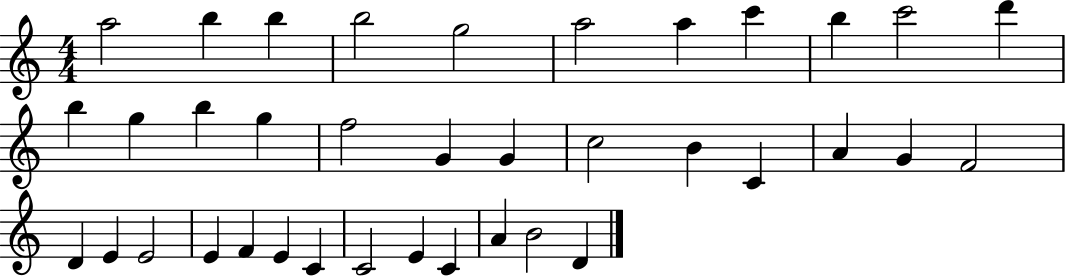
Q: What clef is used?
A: treble